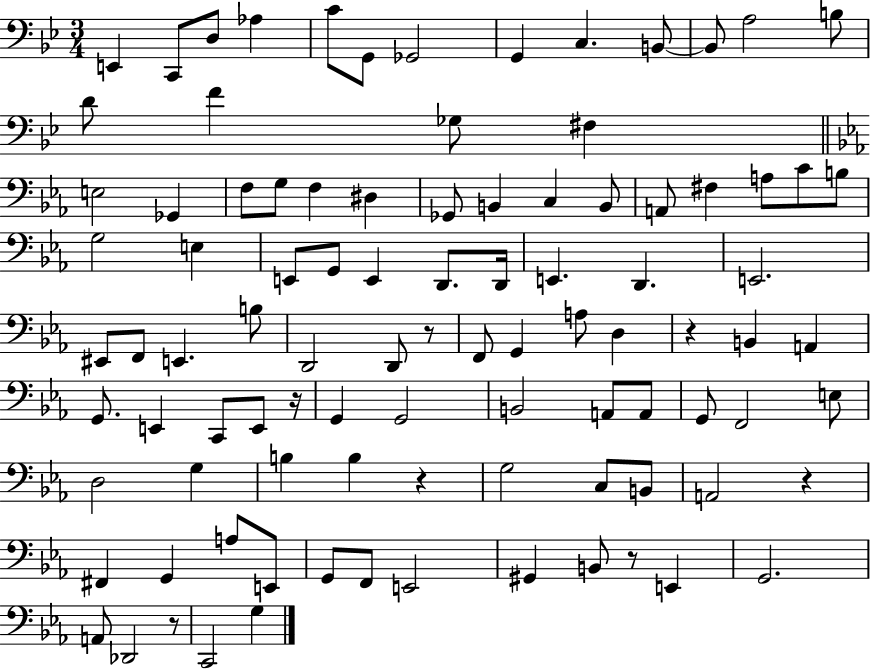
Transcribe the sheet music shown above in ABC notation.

X:1
T:
M:3/4
L:1/8
K:Bb clef=bass
=E,,2 C,, D, _A,2 | C G,, _G,,4 | G,,2 C,3 =B,,- | =B,, A,4 =B, |
D F2 _G, ^F,2 ||
K:Cm clef=bass
=E,4 _G,,2 | F, G, F,2 ^D,2 | _G,, =B,,2 C,2 =B,, | =A,, ^F,2 =A, C =B, |
G,4 =E,2 | =E,, G,, =E,,2 D,,3/2 D,,/2 | =E,,3 D,,3 | =E,,6 |
^E,, F,, =E,,3 =B, | D,,4 D,, z | F,, G,,2 =A, D,2 | z2 =B,,2 =A,,2 |
G,,3/2 =E,,2 C,, =E,, z/2 | G,,2 G,,4 | =B,,4 =A,, =A,, | G,, F,,4 =E, |
D,4 G,2 | =B,2 =B,2 z2 | G,4 C, =B,, | =A,,4 z2 |
^F,,2 G,,2 =A, =E,, | G,, F,, =E,,4 | ^G,,2 =B,, z =E,,2 | G,,6 |
=A,, _D,,4 z | C,,4 G,2 |]